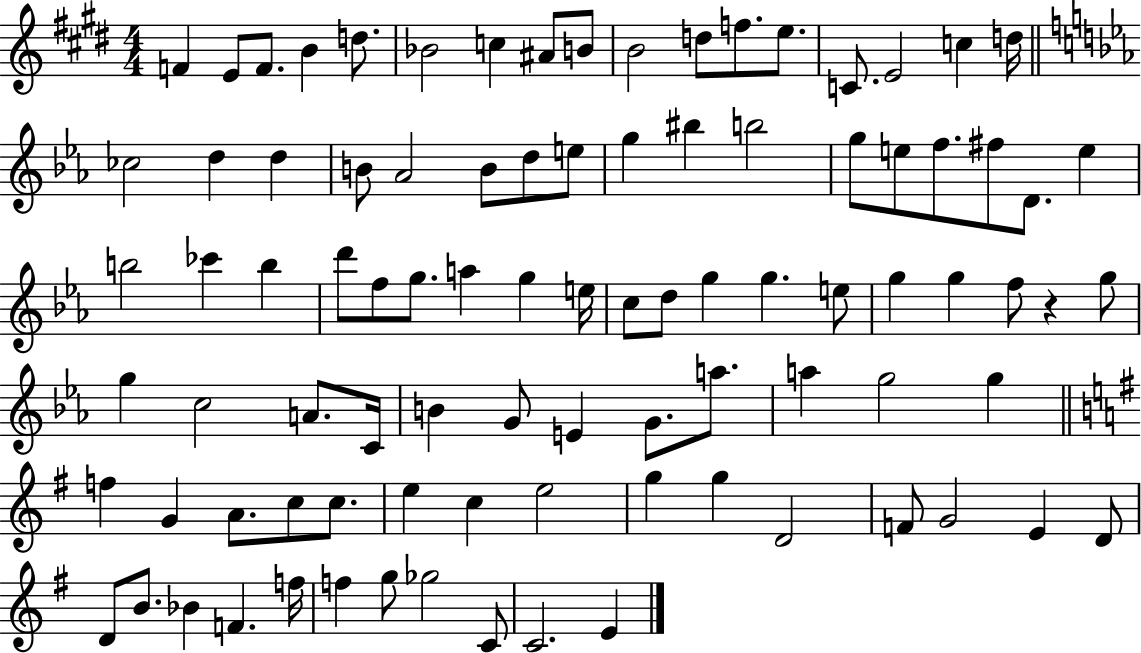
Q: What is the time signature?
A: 4/4